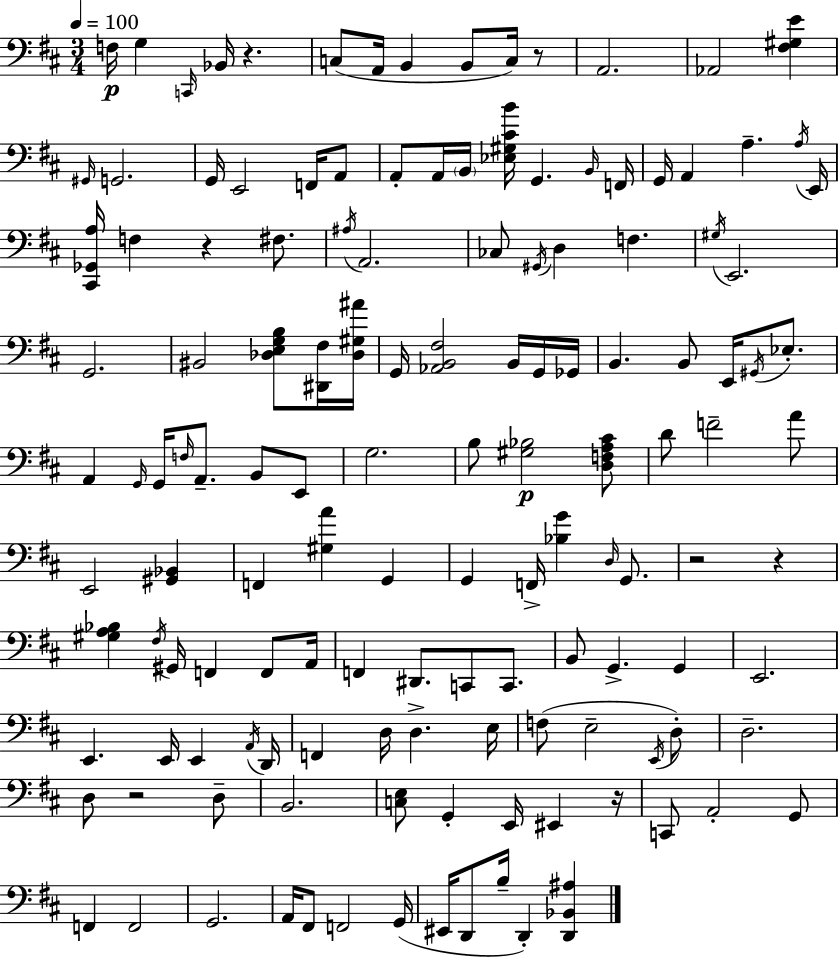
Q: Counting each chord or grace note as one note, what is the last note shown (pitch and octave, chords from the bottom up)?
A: [D2,Bb2,A#3]